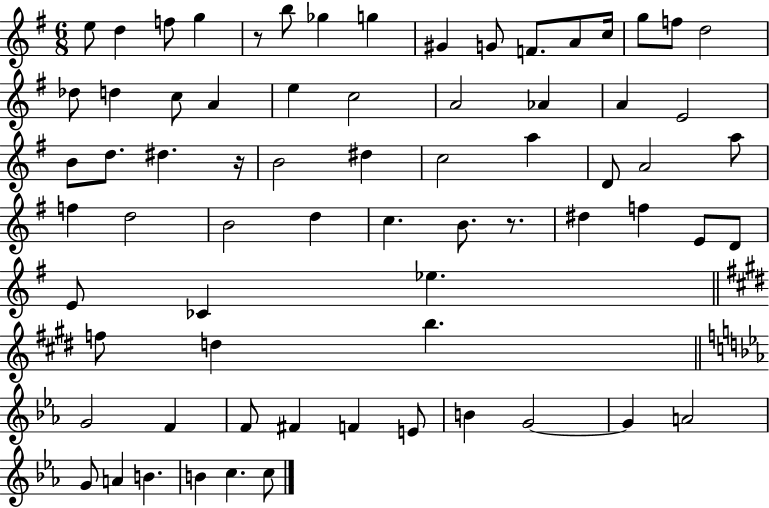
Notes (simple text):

E5/e D5/q F5/e G5/q R/e B5/e Gb5/q G5/q G#4/q G4/e F4/e. A4/e C5/s G5/e F5/e D5/h Db5/e D5/q C5/e A4/q E5/q C5/h A4/h Ab4/q A4/q E4/h B4/e D5/e. D#5/q. R/s B4/h D#5/q C5/h A5/q D4/e A4/h A5/e F5/q D5/h B4/h D5/q C5/q. B4/e. R/e. D#5/q F5/q E4/e D4/e E4/e Cb4/q Eb5/q. F5/e D5/q B5/q. G4/h F4/q F4/e F#4/q F4/q E4/e B4/q G4/h G4/q A4/h G4/e A4/q B4/q. B4/q C5/q. C5/e